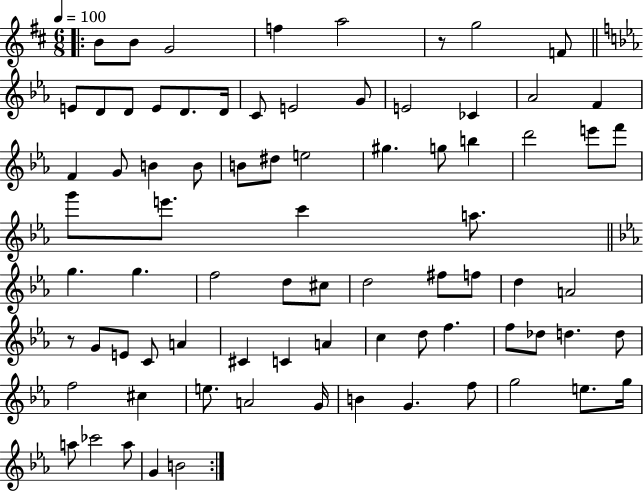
B4/e B4/e G4/h F5/q A5/h R/e G5/h F4/e E4/e D4/e D4/e E4/e D4/e. D4/s C4/e E4/h G4/e E4/h Cb4/q Ab4/h F4/q F4/q G4/e B4/q B4/e B4/e D#5/e E5/h G#5/q. G5/e B5/q D6/h E6/e F6/e G6/e E6/e. C6/q A5/e. G5/q. G5/q. F5/h D5/e C#5/e D5/h F#5/e F5/e D5/q A4/h R/e G4/e E4/e C4/e A4/q C#4/q C4/q A4/q C5/q D5/e F5/q. F5/e Db5/e D5/q. D5/e F5/h C#5/q E5/e. A4/h G4/s B4/q G4/q. F5/e G5/h E5/e. G5/s A5/e Cb6/h A5/e G4/q B4/h